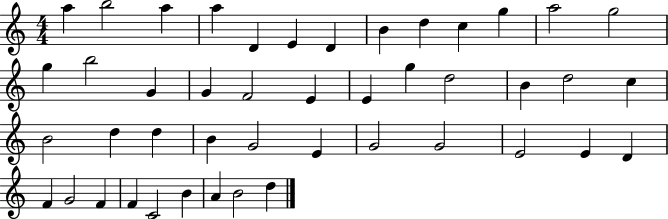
A5/q B5/h A5/q A5/q D4/q E4/q D4/q B4/q D5/q C5/q G5/q A5/h G5/h G5/q B5/h G4/q G4/q F4/h E4/q E4/q G5/q D5/h B4/q D5/h C5/q B4/h D5/q D5/q B4/q G4/h E4/q G4/h G4/h E4/h E4/q D4/q F4/q G4/h F4/q F4/q C4/h B4/q A4/q B4/h D5/q